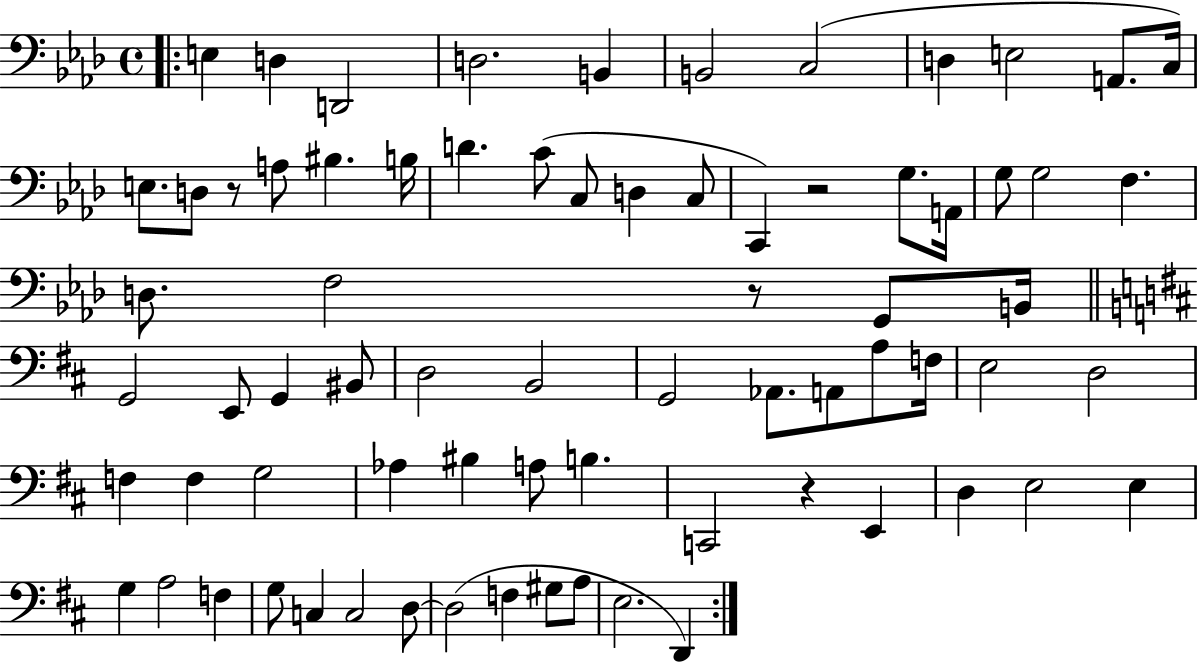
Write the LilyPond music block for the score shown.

{
  \clef bass
  \time 4/4
  \defaultTimeSignature
  \key aes \major
  \repeat volta 2 { \bar ".|:" e4 d4 d,2 | d2. b,4 | b,2 c2( | d4 e2 a,8. c16) | \break e8. d8 r8 a8 bis4. b16 | d'4. c'8( c8 d4 c8 | c,4) r2 g8. a,16 | g8 g2 f4. | \break d8. f2 r8 g,8 b,16 | \bar "||" \break \key b \minor g,2 e,8 g,4 bis,8 | d2 b,2 | g,2 aes,8. a,8 a8 f16 | e2 d2 | \break f4 f4 g2 | aes4 bis4 a8 b4. | c,2 r4 e,4 | d4 e2 e4 | \break g4 a2 f4 | g8 c4 c2 d8~ | d2( f4 gis8 a8 | e2. d,4) | \break }
}